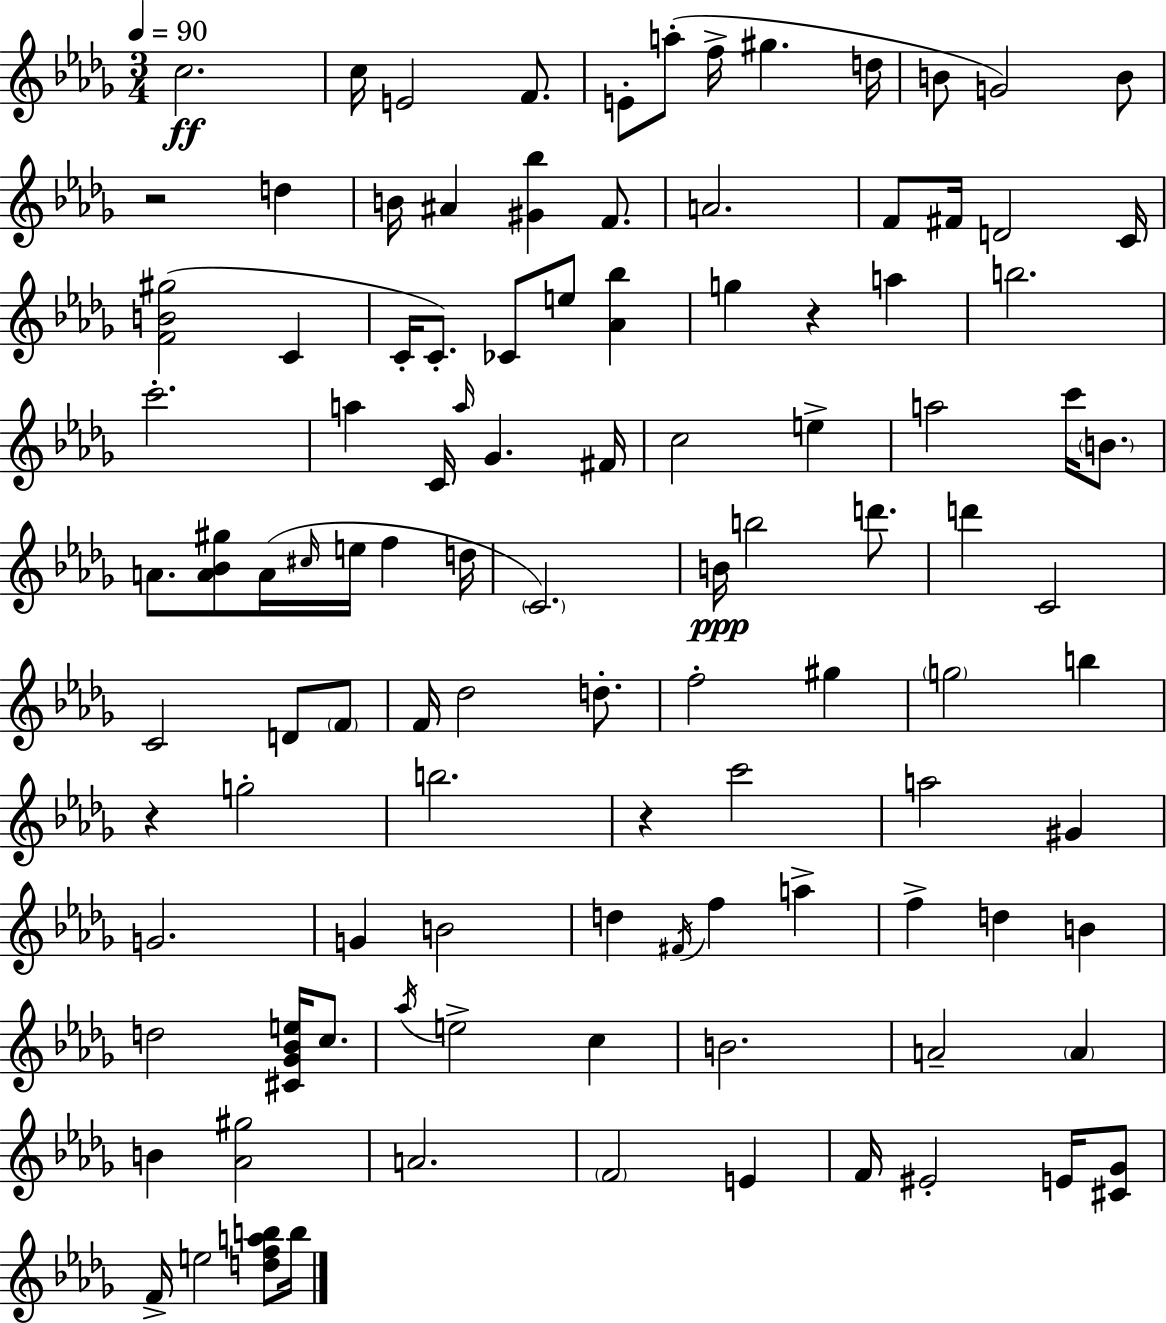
{
  \clef treble
  \numericTimeSignature
  \time 3/4
  \key bes \minor
  \tempo 4 = 90
  c''2.\ff | c''16 e'2 f'8. | e'8-. a''8-.( f''16-> gis''4. d''16 | b'8 g'2) b'8 | \break r2 d''4 | b'16 ais'4 <gis' bes''>4 f'8. | a'2. | f'8 fis'16 d'2 c'16 | \break <f' b' gis''>2( c'4 | c'16-. c'8.-.) ces'8 e''8 <aes' bes''>4 | g''4 r4 a''4 | b''2. | \break c'''2.-. | a''4 c'16 \grace { a''16 } ges'4. fis'16 | c''2 e''4-> | a''2 c'''16 \parenthesize b'8. | \break a'8. <a' bes' gis''>8 a'16( \grace { cis''16 } e''16 f''4 d''16 | \parenthesize c'2.) | b'16\ppp b''2 d'''8. | d'''4 c'2 | \break c'2 d'8 \parenthesize f'8 | f'16 des''2 d''8.-. | f''2-. gis''4 | \parenthesize g''2 b''4 | \break r4 g''2-. | b''2. | r4 c'''2 | a''2 gis'4 | \break g'2. | g'4 b'2 | d''4 \acciaccatura { fis'16 } f''4 a''4-> | f''4-> d''4 b'4 | \break d''2 <cis' ges' bes' e''>16 c''8. | \acciaccatura { aes''16 } e''2-> c''4 | b'2. | a'2-- \parenthesize a'4 | \break b'4 <aes' gis''>2 | a'2. | \parenthesize f'2 e'4 | f'16 eis'2-. e'16 <cis' ges'>8 | \break f'16-> e''2 <d'' f'' a'' b''>8 b''16 | \bar "|."
}